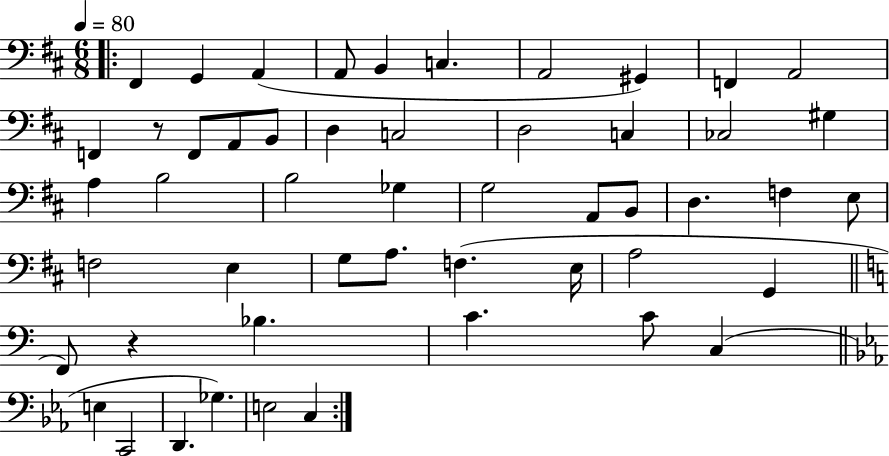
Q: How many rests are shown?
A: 2